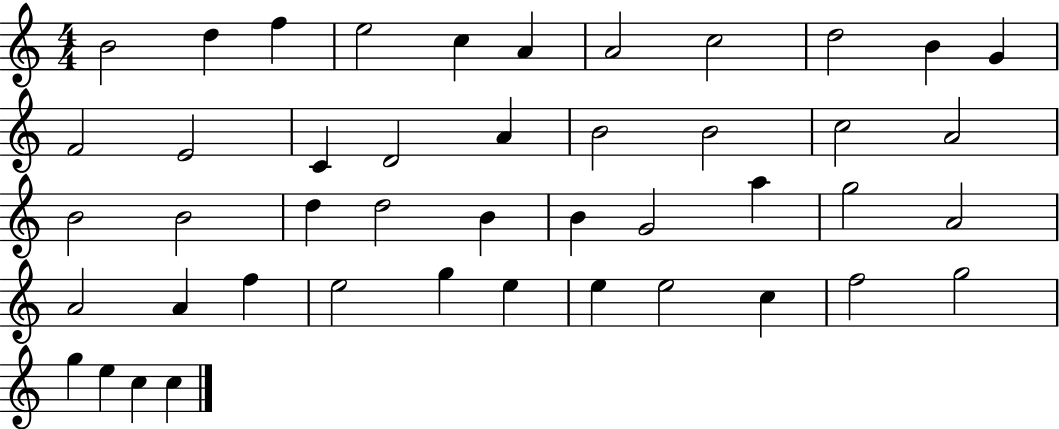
B4/h D5/q F5/q E5/h C5/q A4/q A4/h C5/h D5/h B4/q G4/q F4/h E4/h C4/q D4/h A4/q B4/h B4/h C5/h A4/h B4/h B4/h D5/q D5/h B4/q B4/q G4/h A5/q G5/h A4/h A4/h A4/q F5/q E5/h G5/q E5/q E5/q E5/h C5/q F5/h G5/h G5/q E5/q C5/q C5/q